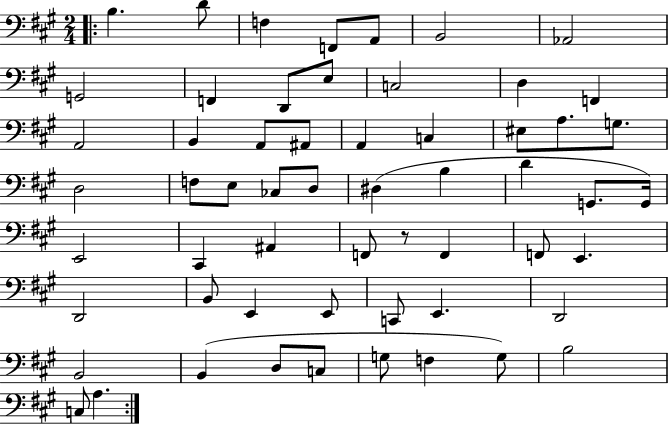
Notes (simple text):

B3/q. D4/e F3/q F2/e A2/e B2/h Ab2/h G2/h F2/q D2/e E3/e C3/h D3/q F2/q A2/h B2/q A2/e A#2/e A2/q C3/q E#3/e A3/e. G3/e. D3/h F3/e E3/e Cb3/e D3/e D#3/q B3/q D4/q G2/e. G2/s E2/h C#2/q A#2/q F2/e R/e F2/q F2/e E2/q. D2/h B2/e E2/q E2/e C2/e E2/q. D2/h B2/h B2/q D3/e C3/e G3/e F3/q G3/e B3/h C3/e A3/q.